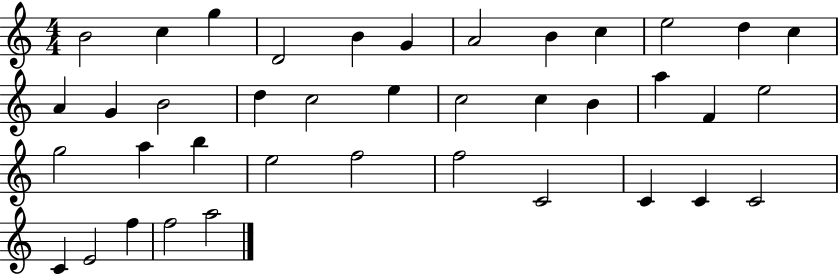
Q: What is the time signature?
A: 4/4